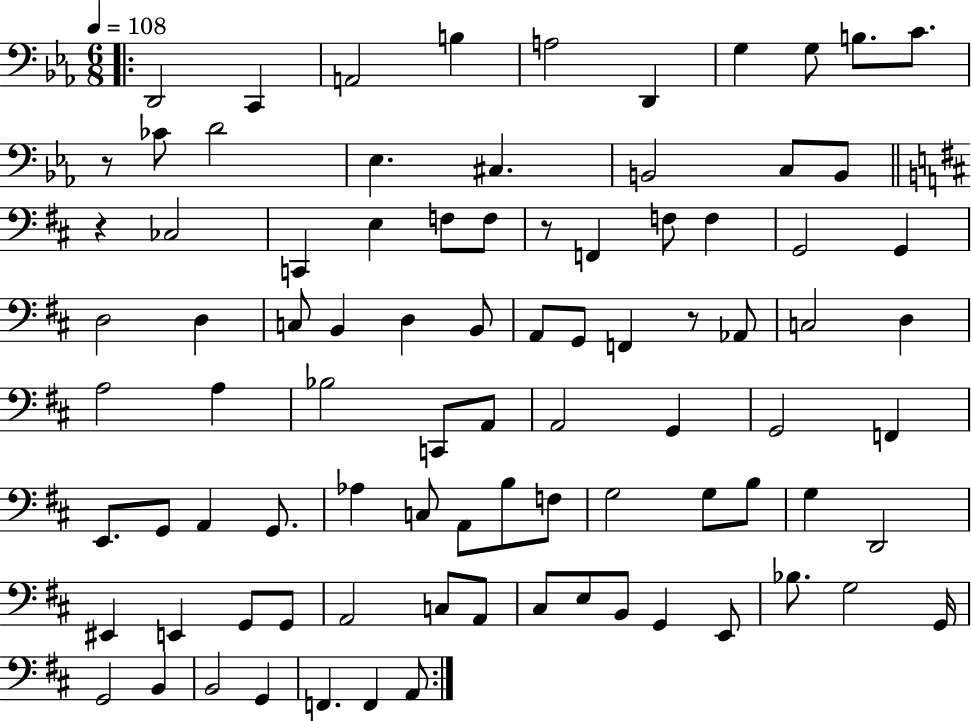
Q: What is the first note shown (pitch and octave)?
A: D2